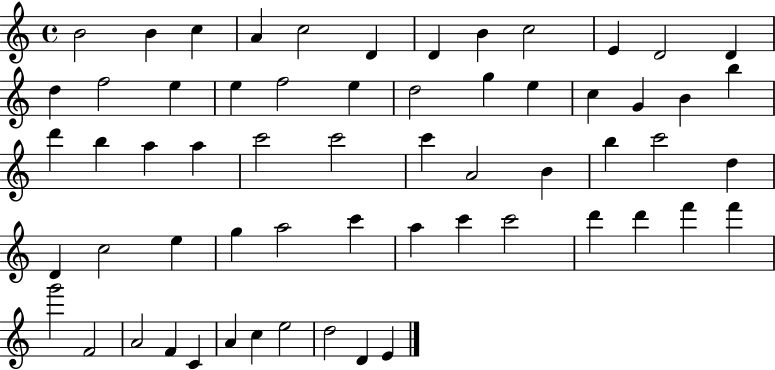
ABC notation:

X:1
T:
M:C
L:1/8
K:C
B4 B2 c2 | A2 c4 D2 | D2 B2 c4 | E2 D4 D2 |
d2 f4 e2 | e2 f4 e2 | d4 g2 e2 | c2 G2 B2 b2 |
d'2 b2 a2 a2 | c'4 c'4 | c'2 A4 B2 | b2 c'4 d2 |
D2 c4 e2 | g2 a4 c'2 | a2 c'2 c'4 | d'2 d'2 f'2 f'2 |
g'4 F4 | A4 F2 C2 | A2 c2 e4 | d4 D2 E2 |]